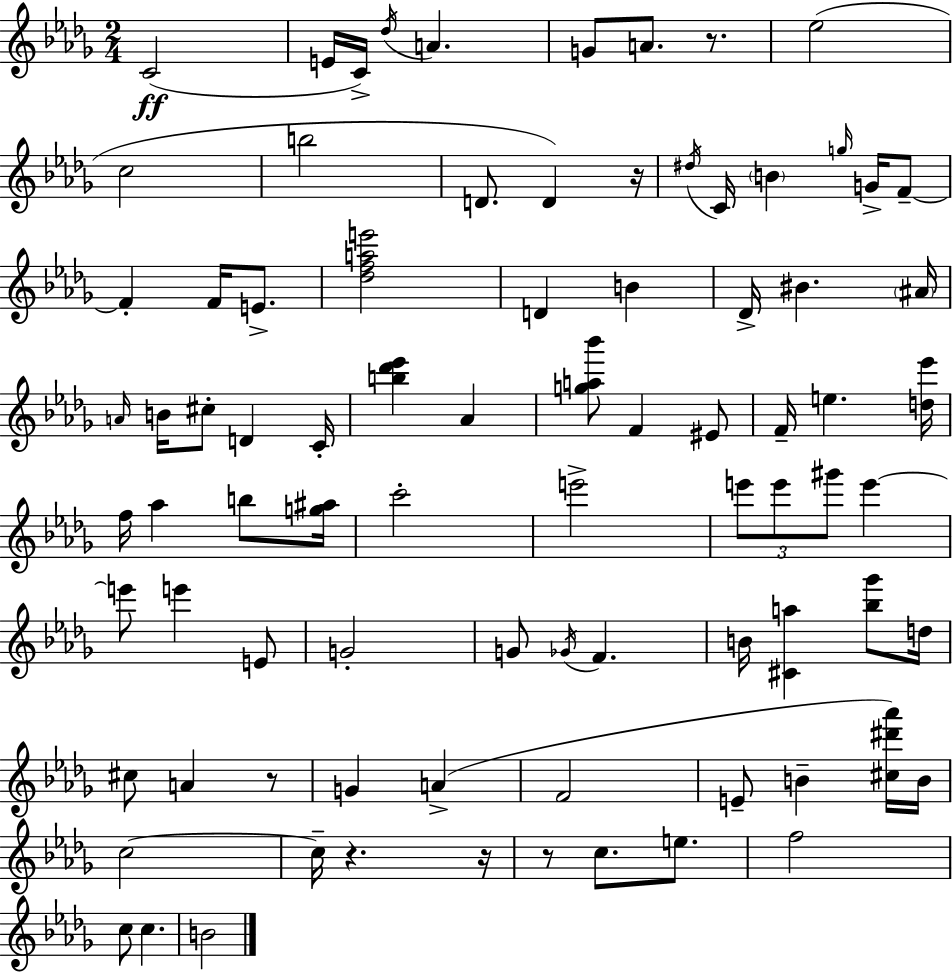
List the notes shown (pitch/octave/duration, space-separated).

C4/h E4/s C4/s {Db5/s} A4/q. G4/e A4/e. R/e. Eb5/h C5/h B5/h D4/e. D4/q R/s {D#5/s} C4/s B4/q {G5/s} G4/s F4/e F4/q F4/s E4/e. [Db5,F5,A5,E6]/h D4/q B4/q Db4/s B#4/q. A#4/s {A4/s} B4/s C#5/e D4/q C4/s [B5,Db6,Eb6]/q Ab4/q [G5,A5,Bb6]/e F4/q E#4/e F4/s E5/q. [D5,Eb6]/s F5/s Ab5/q B5/e [G5,A#5]/s C6/h E6/h 3(E6/e E6/e G#6/e) E6/q E6/e E6/q E4/e G4/h G4/e {Gb4/s} F4/q. B4/s [C#4,A5]/q [Bb5,Gb6]/e D5/s C#5/e A4/q R/e G4/q A4/q F4/h E4/e B4/q [C#5,D#6,Ab6]/s B4/s C5/h C5/s R/q. R/s R/e C5/e. E5/e. F5/h C5/e C5/q. B4/h